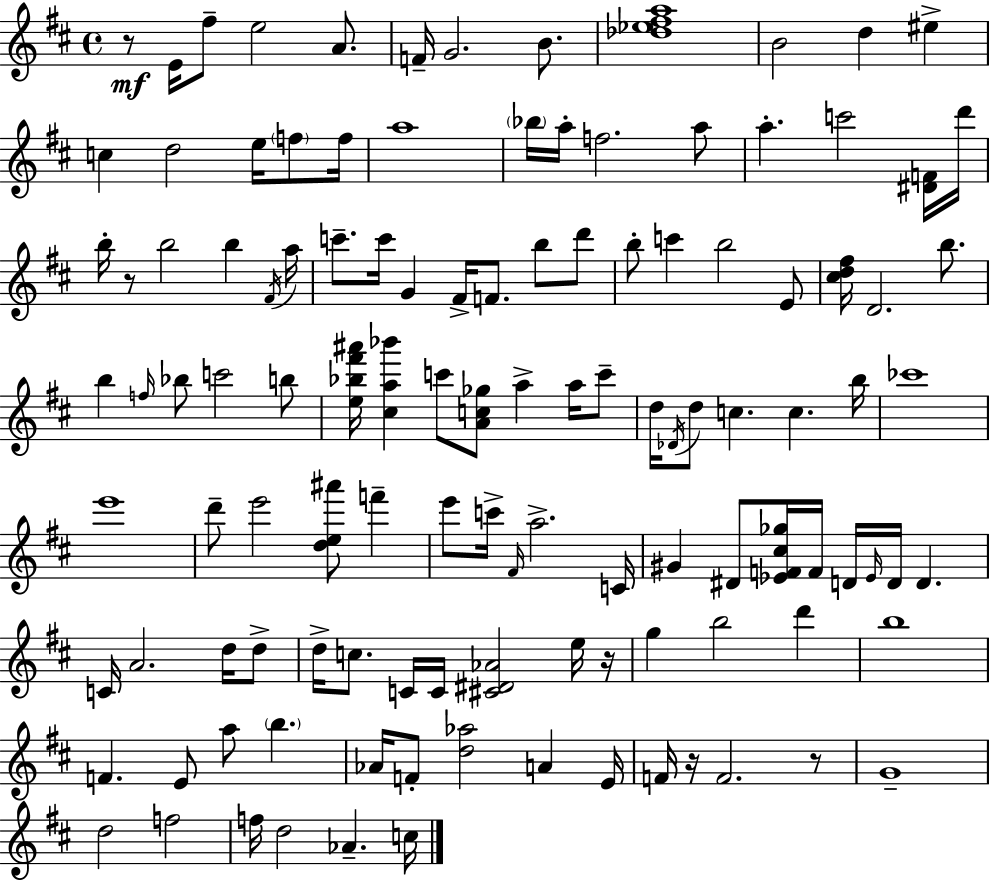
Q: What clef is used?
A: treble